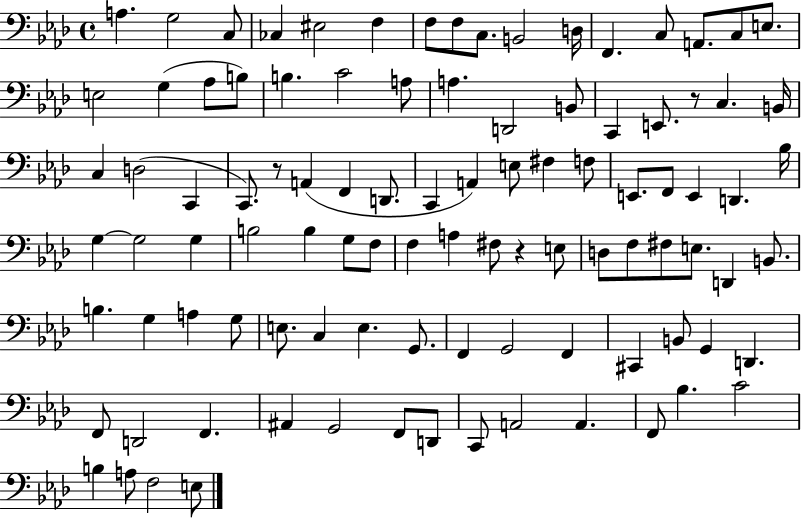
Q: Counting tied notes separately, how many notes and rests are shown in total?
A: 99